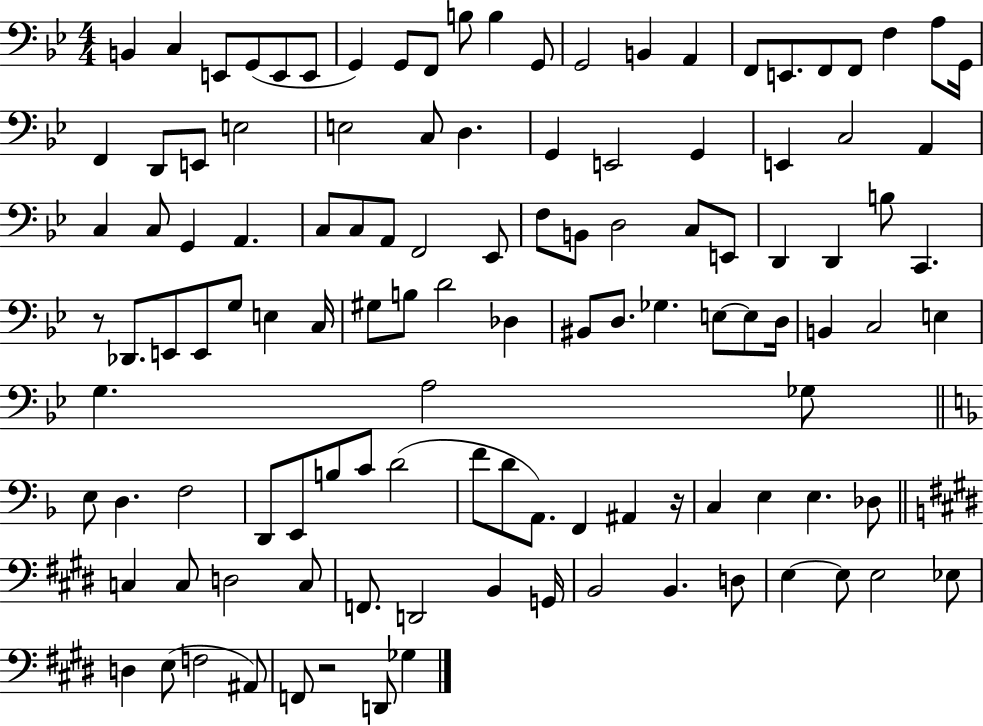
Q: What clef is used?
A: bass